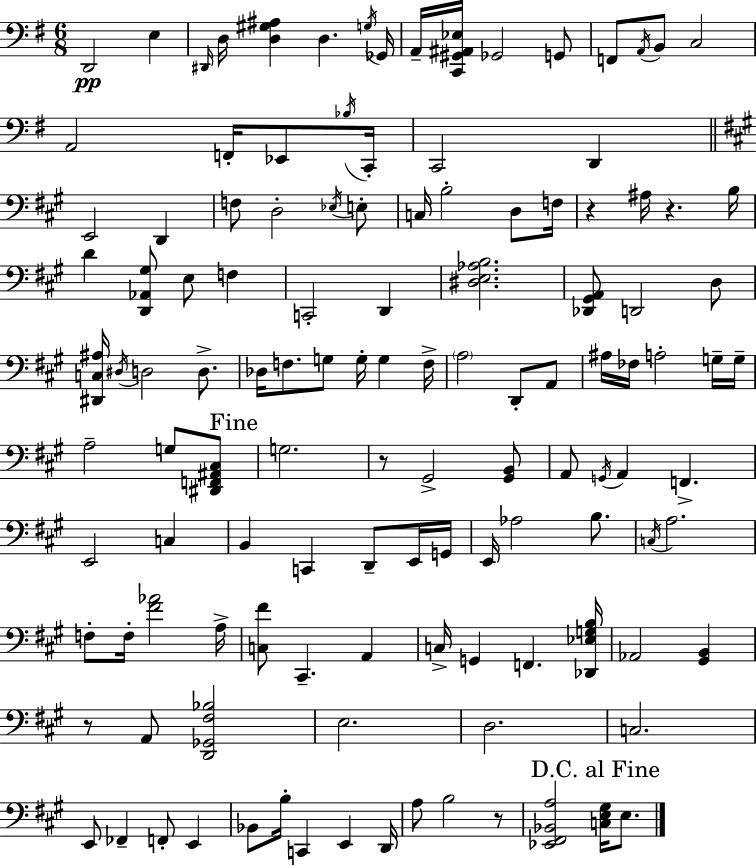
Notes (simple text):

D2/h E3/q {D#2/s} D3/s [D3,G#3,A#3]/q D3/q. {G3/s} Gb2/s A2/s [C2,G#2,A#2,Eb3]/s Gb2/h G2/e F2/e {A2/s} B2/e C3/h A2/h F2/s Eb2/e {Bb3/s} C2/s C2/h D2/q E2/h D2/q F3/e D3/h {Eb3/s} E3/e C3/s B3/h D3/e F3/s R/q A#3/s R/q. B3/s D4/q [D2,Ab2,G#3]/e E3/e F3/q C2/h D2/q [D#3,E3,Ab3,B3]/h. [Db2,G#2,A2]/e D2/h D3/e [D#2,C3,A#3]/s {D#3/s} D3/h D3/e. Db3/s F3/e. G3/e G3/s G3/q F3/s A3/h D2/e A2/e A#3/s Fb3/s A3/h G3/s G3/s A3/h G3/e [D#2,F2,A#2,C#3]/e G3/h. R/e G#2/h [G#2,B2]/e A2/e {G2/s} A2/q F2/q. E2/h C3/q B2/q C2/q D2/e E2/s G2/s E2/s Ab3/h B3/e. {C3/s} A3/h. F3/e F3/s [F#4,Ab4]/h A3/s [C3,F#4]/e C#2/q. A2/q C3/s G2/q F2/q. [Db2,Eb3,G3,B3]/s Ab2/h [G#2,B2]/q R/e A2/e [D2,Gb2,F#3,Bb3]/h E3/h. D3/h. C3/h. E2/e Fb2/q F2/e E2/q Bb2/e B3/s C2/q E2/q D2/s A3/e B3/h R/e [Eb2,F#2,Bb2,A3]/h [C3,E3,G#3]/s E3/e.